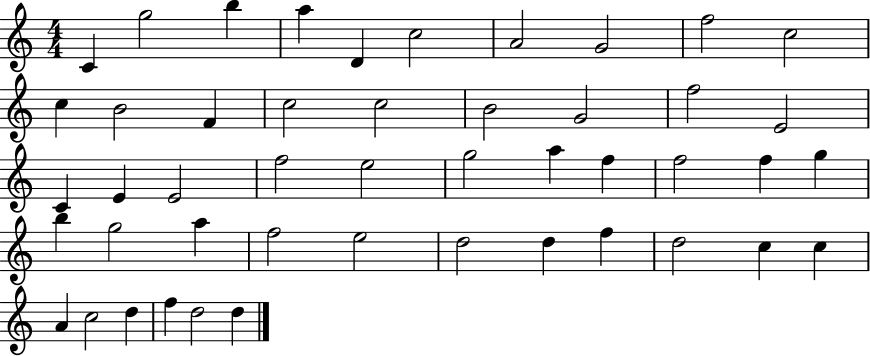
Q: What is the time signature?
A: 4/4